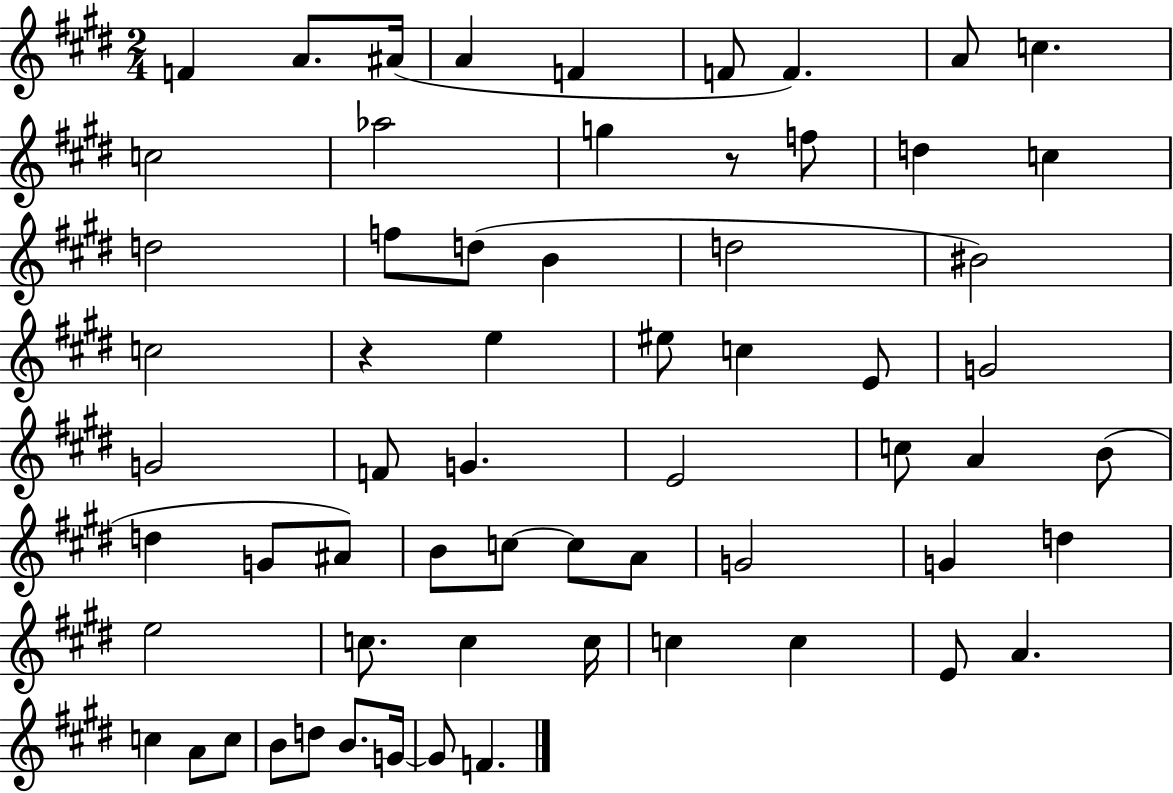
X:1
T:
M:2/4
L:1/8
K:E
=F2 A3/2 (^A/2 | A2 =F2 | =F =F3) | A =c3 |
=c4 | _a4 | =g2 z =f | =d2 =c2 |
=d4 | =f (=d B2 | =d4 | ^B4) |
=c4 | z2 e2 | ^e =c2 =E | =G4 |
=G4 | =F =G3 | E4 | =c A2 (B |
=d2 =G ^A) | B =c- =c A | =G4 | =G2 =d2 |
e4 | =c3/2 =c2 =c/2 | =c2 =c2 | E A3 |
=c2 A =c | B =d B3/2 =G/2- | =G =F3 |]